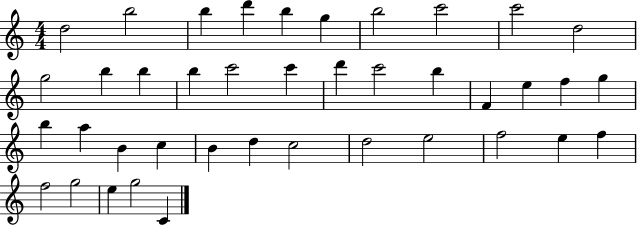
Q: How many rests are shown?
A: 0